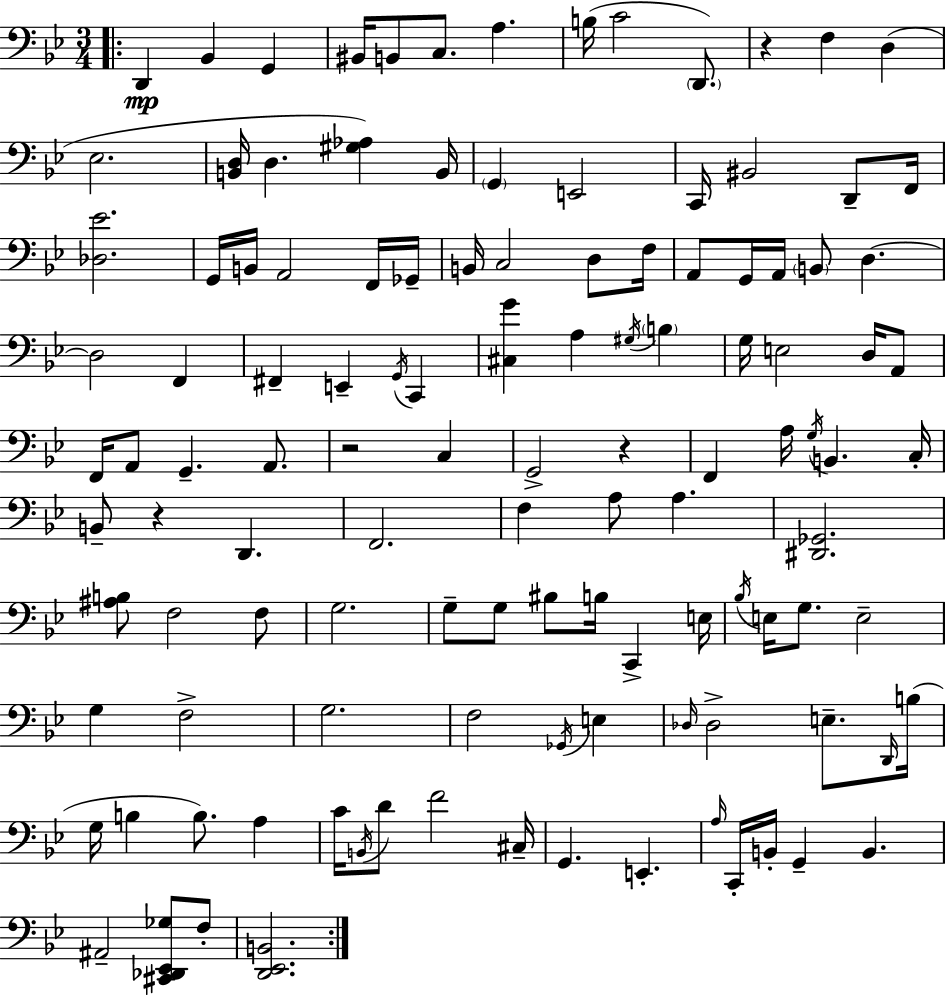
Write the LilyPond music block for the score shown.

{
  \clef bass
  \numericTimeSignature
  \time 3/4
  \key g \minor
  \repeat volta 2 { \bar ".|:" d,4\mp bes,4 g,4 | bis,16 b,8 c8. a4. | b16( c'2 \parenthesize d,8.) | r4 f4 d4( | \break ees2. | <b, d>16 d4. <gis aes>4) b,16 | \parenthesize g,4 e,2 | c,16 bis,2 d,8-- f,16 | \break <des ees'>2. | g,16 b,16 a,2 f,16 ges,16-- | b,16 c2 d8 f16 | a,8 g,16 a,16 \parenthesize b,8 d4.~ | \break d2 f,4 | fis,4-- e,4-- \acciaccatura { g,16 } c,4 | <cis g'>4 a4 \acciaccatura { gis16 } \parenthesize b4 | g16 e2 d16 a,8 | \break f,16 a,8 g,4.-- a,8. | r2 c4 | g,2-> r4 | f,4 a16 \acciaccatura { g16 } b,4. c16-. | \break b,8-- r4 d,4. | f,2. | f4 a8 a4. | <dis, ges,>2. | \break <ais b>8 f2 f8 | g2. | g8-- g8 bis8 b16 c,4-> e16 | \acciaccatura { bes16 } e16 g8. e2-- | \break g4 f2-> | g2. | f2 \acciaccatura { ges,16 } e4 | \grace { des16 } des2-> e8.-- \grace { d,16 }( b16 | \break g16 b4 b8.) a4 | c'16 \acciaccatura { b,16 } d'8 f'2 cis16-- | g,4. e,4.-. | \grace { a16 } c,16-. b,16-. g,4-- b,4. | \break ais,2-- <cis, des, ees, ges>8 f8-. | <d, ees, b,>2. | }
}